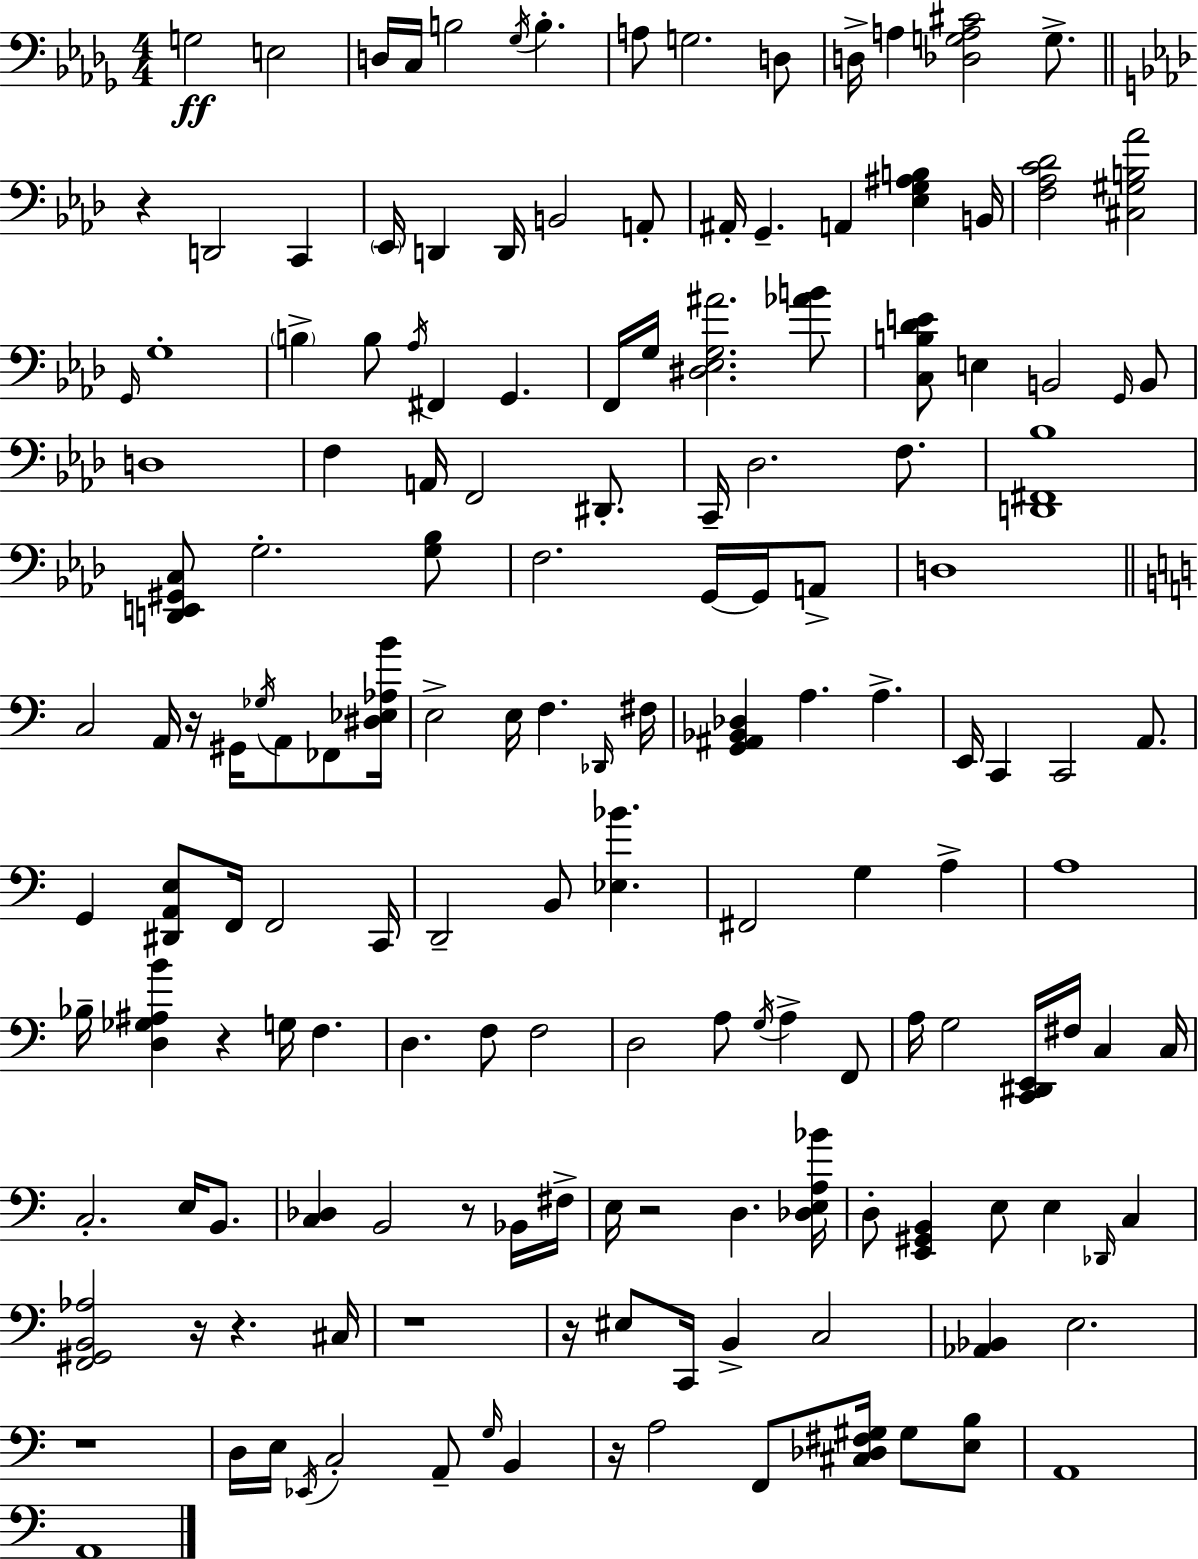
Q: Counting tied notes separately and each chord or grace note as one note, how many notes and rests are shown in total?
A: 159